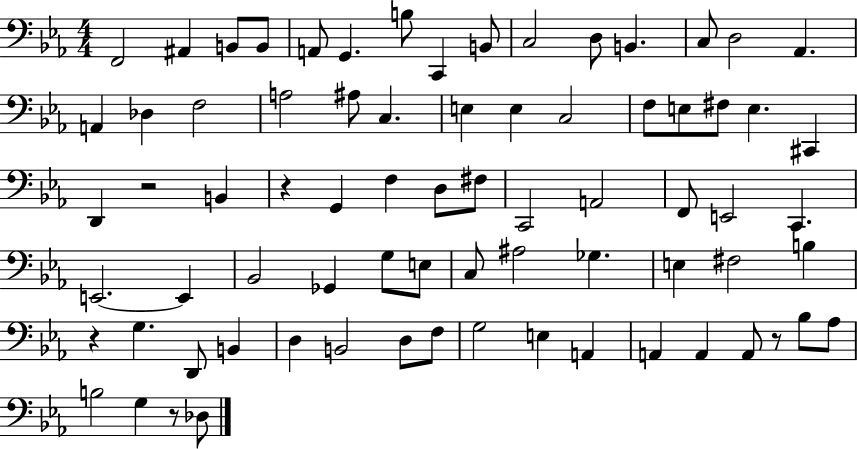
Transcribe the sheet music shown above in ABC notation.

X:1
T:
M:4/4
L:1/8
K:Eb clef=bass
F,,4 ^A,,2 =B,, =B,, | =A,, G,,3 =B, C,,2 =B,, | C,4 D, =B,,3 | C, D,4 A,,3 |
=A,,2 _D,2 F,4 | =A,4 ^A, C,3 | =E,2 =E,2 C,4 | F, =E, ^F, =E,3 ^C,,2 |
D,,2 z4 =B,,2 | z2 G,,2 F,2 D, ^F, | C,,4 =A,,4 | F,, =E,,4 C,,3 |
=E,,6- =E,,2 | B,,4 _G,,2 =G, =E, | C, ^A,4 _G,3 | =E,2 ^F,4 =B,2 |
z2 G,3 D,, =B,,2 | D,2 =B,,4 D, F, | G,4 =E,2 =A,,2 | =A,,2 =A,,2 =A,, z B, _A, |
=B,4 G,2 z _D, |]